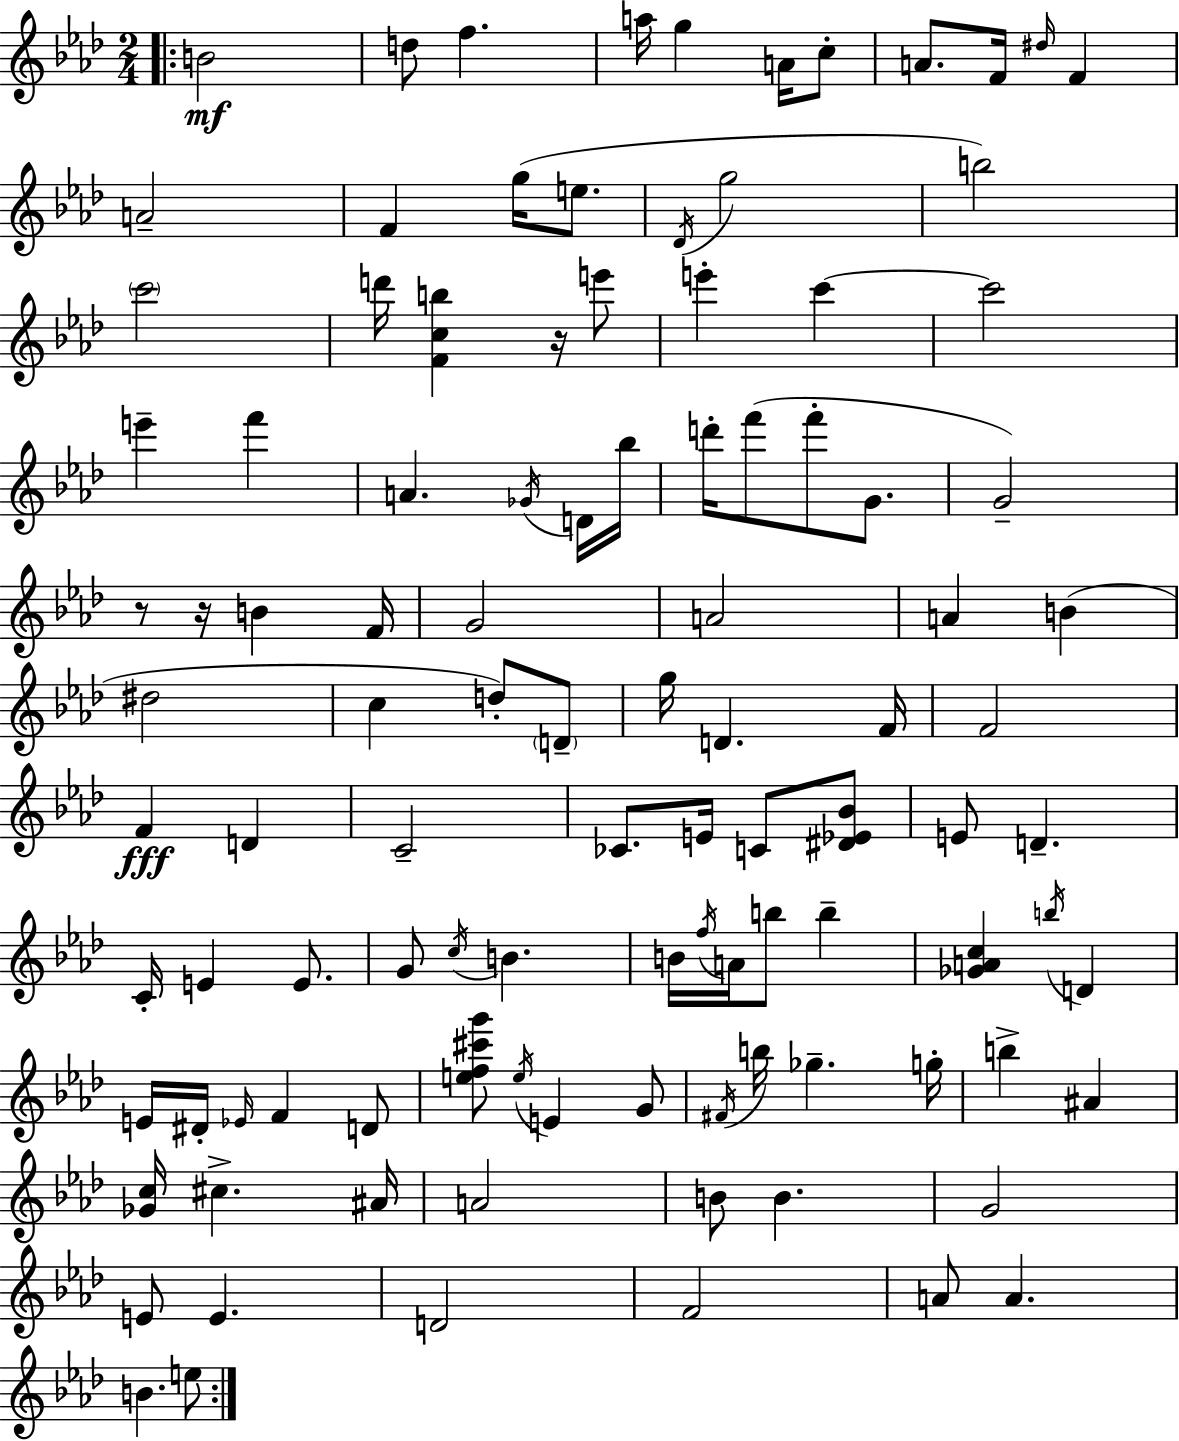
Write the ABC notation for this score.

X:1
T:
M:2/4
L:1/8
K:Ab
|: !mf!=B4 | =d f3 | =a/2 g2 =A/2 .c | =A3/2 F/2 {^d/2} F2 |
!tenuto!=A4 | F2 (g/2 =e3/2 | {/D/2} g4 | =b4) |
c'4 | =d'/2 [Fc=b]2 z/2 =e' | .=e'2 c'2- | c'4 |
!tenuto!=e'2 f'2 | =A3 {/_G/2} =D/2 b/2 | .=d'/2 (f' .f' G3/2 | !tenuto!G4) |
z z/2 =B2 F/2 | G4 | =A4 | =A2 (=B2 |
^d4 | c2 .=d) !tenuto!=D | g/2 =D3 F/2 | F4 |
!fff!F2 =D2 | !tenuto!C4 | _C3/2 =E/2 =C [^D_EB] | =E !tenuto!=D3 |
.C/2 =E2 =E3/2 | G {/c/2} =B3 | =B/2 {/f/2} =A/2 =b !tenuto!=b2 | [_G=Ac]2 {/=b/2} =D2 |
=E/2 .^D/2 {_E/2} F2 =D | [=ef^c'g'] {/=e/2} =E2 G | {/^F/2} =b/2 !tenuto!_g3 .=g/2 | !accent!=b2 ^A2 |
[_Gc]/2 !accent!^c3 ^A/2 | =A4 | =B =B3 | G4 |
=E =E3 | =D4 | F4 | =A =A3 |
=B3 =e :|